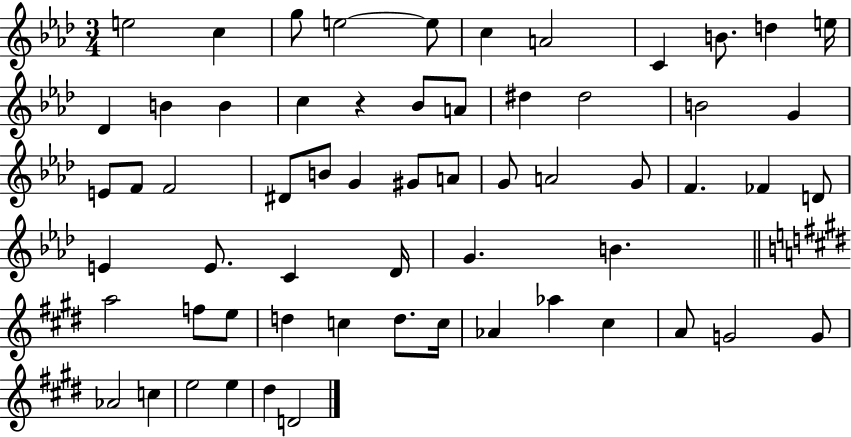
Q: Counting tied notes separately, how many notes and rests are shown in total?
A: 61